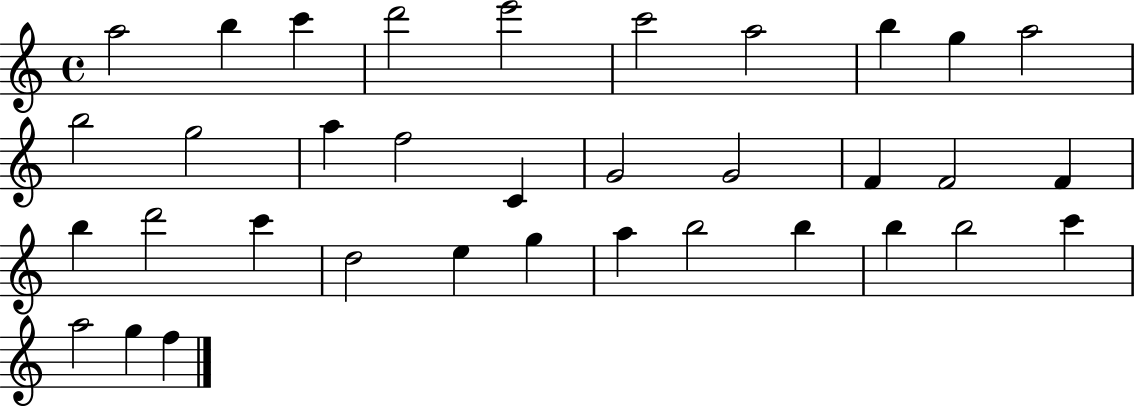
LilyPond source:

{
  \clef treble
  \time 4/4
  \defaultTimeSignature
  \key c \major
  a''2 b''4 c'''4 | d'''2 e'''2 | c'''2 a''2 | b''4 g''4 a''2 | \break b''2 g''2 | a''4 f''2 c'4 | g'2 g'2 | f'4 f'2 f'4 | \break b''4 d'''2 c'''4 | d''2 e''4 g''4 | a''4 b''2 b''4 | b''4 b''2 c'''4 | \break a''2 g''4 f''4 | \bar "|."
}